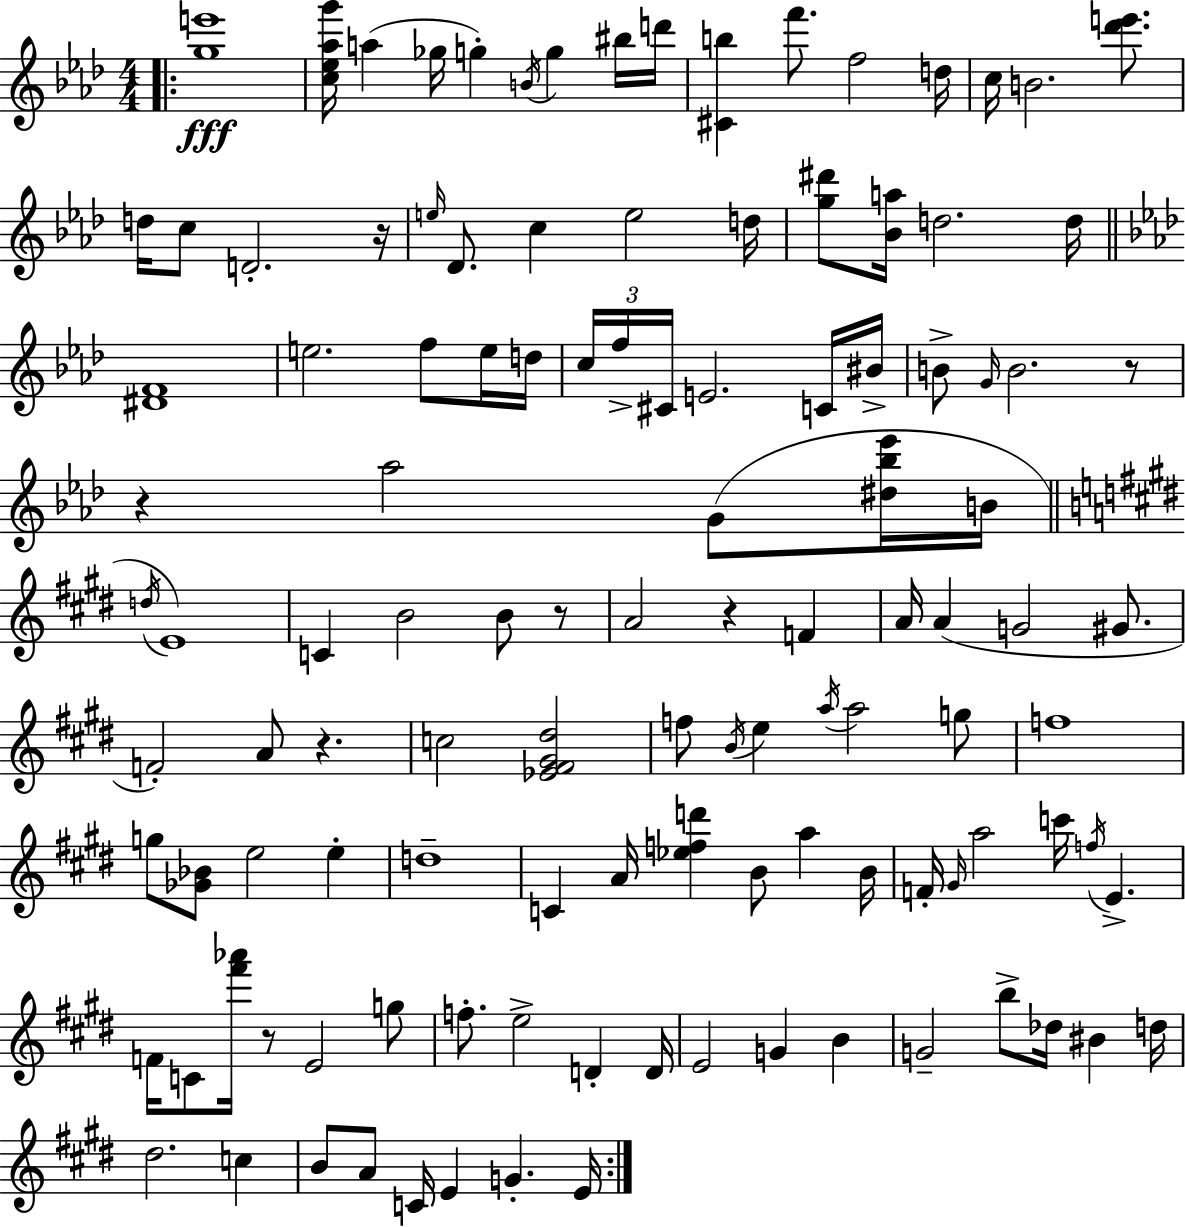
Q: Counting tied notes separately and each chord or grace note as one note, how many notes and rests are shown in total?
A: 117